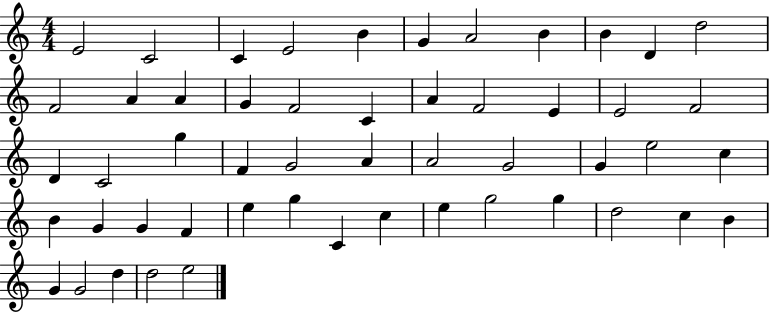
X:1
T:
M:4/4
L:1/8
K:C
E4 C4 | C2 E4 B2 | G2 A4 B2 | B2 D2 d4 |
F4 A2 A2 | G2 F4 C2 | A2 F4 E2 | E4 F4 |
D2 C4 g2 | F2 G4 A2 | A4 G4 | G2 e4 c2 |
B2 G2 G2 F2 | e2 g2 C2 c2 | e2 g4 g2 | d4 c2 B2 |
G2 G4 d2 | d4 e4 |]